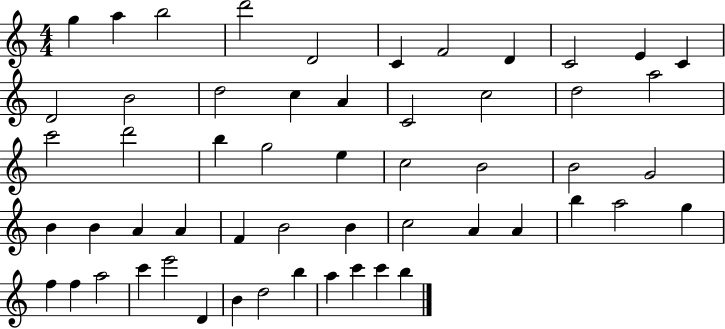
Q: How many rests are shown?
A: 0